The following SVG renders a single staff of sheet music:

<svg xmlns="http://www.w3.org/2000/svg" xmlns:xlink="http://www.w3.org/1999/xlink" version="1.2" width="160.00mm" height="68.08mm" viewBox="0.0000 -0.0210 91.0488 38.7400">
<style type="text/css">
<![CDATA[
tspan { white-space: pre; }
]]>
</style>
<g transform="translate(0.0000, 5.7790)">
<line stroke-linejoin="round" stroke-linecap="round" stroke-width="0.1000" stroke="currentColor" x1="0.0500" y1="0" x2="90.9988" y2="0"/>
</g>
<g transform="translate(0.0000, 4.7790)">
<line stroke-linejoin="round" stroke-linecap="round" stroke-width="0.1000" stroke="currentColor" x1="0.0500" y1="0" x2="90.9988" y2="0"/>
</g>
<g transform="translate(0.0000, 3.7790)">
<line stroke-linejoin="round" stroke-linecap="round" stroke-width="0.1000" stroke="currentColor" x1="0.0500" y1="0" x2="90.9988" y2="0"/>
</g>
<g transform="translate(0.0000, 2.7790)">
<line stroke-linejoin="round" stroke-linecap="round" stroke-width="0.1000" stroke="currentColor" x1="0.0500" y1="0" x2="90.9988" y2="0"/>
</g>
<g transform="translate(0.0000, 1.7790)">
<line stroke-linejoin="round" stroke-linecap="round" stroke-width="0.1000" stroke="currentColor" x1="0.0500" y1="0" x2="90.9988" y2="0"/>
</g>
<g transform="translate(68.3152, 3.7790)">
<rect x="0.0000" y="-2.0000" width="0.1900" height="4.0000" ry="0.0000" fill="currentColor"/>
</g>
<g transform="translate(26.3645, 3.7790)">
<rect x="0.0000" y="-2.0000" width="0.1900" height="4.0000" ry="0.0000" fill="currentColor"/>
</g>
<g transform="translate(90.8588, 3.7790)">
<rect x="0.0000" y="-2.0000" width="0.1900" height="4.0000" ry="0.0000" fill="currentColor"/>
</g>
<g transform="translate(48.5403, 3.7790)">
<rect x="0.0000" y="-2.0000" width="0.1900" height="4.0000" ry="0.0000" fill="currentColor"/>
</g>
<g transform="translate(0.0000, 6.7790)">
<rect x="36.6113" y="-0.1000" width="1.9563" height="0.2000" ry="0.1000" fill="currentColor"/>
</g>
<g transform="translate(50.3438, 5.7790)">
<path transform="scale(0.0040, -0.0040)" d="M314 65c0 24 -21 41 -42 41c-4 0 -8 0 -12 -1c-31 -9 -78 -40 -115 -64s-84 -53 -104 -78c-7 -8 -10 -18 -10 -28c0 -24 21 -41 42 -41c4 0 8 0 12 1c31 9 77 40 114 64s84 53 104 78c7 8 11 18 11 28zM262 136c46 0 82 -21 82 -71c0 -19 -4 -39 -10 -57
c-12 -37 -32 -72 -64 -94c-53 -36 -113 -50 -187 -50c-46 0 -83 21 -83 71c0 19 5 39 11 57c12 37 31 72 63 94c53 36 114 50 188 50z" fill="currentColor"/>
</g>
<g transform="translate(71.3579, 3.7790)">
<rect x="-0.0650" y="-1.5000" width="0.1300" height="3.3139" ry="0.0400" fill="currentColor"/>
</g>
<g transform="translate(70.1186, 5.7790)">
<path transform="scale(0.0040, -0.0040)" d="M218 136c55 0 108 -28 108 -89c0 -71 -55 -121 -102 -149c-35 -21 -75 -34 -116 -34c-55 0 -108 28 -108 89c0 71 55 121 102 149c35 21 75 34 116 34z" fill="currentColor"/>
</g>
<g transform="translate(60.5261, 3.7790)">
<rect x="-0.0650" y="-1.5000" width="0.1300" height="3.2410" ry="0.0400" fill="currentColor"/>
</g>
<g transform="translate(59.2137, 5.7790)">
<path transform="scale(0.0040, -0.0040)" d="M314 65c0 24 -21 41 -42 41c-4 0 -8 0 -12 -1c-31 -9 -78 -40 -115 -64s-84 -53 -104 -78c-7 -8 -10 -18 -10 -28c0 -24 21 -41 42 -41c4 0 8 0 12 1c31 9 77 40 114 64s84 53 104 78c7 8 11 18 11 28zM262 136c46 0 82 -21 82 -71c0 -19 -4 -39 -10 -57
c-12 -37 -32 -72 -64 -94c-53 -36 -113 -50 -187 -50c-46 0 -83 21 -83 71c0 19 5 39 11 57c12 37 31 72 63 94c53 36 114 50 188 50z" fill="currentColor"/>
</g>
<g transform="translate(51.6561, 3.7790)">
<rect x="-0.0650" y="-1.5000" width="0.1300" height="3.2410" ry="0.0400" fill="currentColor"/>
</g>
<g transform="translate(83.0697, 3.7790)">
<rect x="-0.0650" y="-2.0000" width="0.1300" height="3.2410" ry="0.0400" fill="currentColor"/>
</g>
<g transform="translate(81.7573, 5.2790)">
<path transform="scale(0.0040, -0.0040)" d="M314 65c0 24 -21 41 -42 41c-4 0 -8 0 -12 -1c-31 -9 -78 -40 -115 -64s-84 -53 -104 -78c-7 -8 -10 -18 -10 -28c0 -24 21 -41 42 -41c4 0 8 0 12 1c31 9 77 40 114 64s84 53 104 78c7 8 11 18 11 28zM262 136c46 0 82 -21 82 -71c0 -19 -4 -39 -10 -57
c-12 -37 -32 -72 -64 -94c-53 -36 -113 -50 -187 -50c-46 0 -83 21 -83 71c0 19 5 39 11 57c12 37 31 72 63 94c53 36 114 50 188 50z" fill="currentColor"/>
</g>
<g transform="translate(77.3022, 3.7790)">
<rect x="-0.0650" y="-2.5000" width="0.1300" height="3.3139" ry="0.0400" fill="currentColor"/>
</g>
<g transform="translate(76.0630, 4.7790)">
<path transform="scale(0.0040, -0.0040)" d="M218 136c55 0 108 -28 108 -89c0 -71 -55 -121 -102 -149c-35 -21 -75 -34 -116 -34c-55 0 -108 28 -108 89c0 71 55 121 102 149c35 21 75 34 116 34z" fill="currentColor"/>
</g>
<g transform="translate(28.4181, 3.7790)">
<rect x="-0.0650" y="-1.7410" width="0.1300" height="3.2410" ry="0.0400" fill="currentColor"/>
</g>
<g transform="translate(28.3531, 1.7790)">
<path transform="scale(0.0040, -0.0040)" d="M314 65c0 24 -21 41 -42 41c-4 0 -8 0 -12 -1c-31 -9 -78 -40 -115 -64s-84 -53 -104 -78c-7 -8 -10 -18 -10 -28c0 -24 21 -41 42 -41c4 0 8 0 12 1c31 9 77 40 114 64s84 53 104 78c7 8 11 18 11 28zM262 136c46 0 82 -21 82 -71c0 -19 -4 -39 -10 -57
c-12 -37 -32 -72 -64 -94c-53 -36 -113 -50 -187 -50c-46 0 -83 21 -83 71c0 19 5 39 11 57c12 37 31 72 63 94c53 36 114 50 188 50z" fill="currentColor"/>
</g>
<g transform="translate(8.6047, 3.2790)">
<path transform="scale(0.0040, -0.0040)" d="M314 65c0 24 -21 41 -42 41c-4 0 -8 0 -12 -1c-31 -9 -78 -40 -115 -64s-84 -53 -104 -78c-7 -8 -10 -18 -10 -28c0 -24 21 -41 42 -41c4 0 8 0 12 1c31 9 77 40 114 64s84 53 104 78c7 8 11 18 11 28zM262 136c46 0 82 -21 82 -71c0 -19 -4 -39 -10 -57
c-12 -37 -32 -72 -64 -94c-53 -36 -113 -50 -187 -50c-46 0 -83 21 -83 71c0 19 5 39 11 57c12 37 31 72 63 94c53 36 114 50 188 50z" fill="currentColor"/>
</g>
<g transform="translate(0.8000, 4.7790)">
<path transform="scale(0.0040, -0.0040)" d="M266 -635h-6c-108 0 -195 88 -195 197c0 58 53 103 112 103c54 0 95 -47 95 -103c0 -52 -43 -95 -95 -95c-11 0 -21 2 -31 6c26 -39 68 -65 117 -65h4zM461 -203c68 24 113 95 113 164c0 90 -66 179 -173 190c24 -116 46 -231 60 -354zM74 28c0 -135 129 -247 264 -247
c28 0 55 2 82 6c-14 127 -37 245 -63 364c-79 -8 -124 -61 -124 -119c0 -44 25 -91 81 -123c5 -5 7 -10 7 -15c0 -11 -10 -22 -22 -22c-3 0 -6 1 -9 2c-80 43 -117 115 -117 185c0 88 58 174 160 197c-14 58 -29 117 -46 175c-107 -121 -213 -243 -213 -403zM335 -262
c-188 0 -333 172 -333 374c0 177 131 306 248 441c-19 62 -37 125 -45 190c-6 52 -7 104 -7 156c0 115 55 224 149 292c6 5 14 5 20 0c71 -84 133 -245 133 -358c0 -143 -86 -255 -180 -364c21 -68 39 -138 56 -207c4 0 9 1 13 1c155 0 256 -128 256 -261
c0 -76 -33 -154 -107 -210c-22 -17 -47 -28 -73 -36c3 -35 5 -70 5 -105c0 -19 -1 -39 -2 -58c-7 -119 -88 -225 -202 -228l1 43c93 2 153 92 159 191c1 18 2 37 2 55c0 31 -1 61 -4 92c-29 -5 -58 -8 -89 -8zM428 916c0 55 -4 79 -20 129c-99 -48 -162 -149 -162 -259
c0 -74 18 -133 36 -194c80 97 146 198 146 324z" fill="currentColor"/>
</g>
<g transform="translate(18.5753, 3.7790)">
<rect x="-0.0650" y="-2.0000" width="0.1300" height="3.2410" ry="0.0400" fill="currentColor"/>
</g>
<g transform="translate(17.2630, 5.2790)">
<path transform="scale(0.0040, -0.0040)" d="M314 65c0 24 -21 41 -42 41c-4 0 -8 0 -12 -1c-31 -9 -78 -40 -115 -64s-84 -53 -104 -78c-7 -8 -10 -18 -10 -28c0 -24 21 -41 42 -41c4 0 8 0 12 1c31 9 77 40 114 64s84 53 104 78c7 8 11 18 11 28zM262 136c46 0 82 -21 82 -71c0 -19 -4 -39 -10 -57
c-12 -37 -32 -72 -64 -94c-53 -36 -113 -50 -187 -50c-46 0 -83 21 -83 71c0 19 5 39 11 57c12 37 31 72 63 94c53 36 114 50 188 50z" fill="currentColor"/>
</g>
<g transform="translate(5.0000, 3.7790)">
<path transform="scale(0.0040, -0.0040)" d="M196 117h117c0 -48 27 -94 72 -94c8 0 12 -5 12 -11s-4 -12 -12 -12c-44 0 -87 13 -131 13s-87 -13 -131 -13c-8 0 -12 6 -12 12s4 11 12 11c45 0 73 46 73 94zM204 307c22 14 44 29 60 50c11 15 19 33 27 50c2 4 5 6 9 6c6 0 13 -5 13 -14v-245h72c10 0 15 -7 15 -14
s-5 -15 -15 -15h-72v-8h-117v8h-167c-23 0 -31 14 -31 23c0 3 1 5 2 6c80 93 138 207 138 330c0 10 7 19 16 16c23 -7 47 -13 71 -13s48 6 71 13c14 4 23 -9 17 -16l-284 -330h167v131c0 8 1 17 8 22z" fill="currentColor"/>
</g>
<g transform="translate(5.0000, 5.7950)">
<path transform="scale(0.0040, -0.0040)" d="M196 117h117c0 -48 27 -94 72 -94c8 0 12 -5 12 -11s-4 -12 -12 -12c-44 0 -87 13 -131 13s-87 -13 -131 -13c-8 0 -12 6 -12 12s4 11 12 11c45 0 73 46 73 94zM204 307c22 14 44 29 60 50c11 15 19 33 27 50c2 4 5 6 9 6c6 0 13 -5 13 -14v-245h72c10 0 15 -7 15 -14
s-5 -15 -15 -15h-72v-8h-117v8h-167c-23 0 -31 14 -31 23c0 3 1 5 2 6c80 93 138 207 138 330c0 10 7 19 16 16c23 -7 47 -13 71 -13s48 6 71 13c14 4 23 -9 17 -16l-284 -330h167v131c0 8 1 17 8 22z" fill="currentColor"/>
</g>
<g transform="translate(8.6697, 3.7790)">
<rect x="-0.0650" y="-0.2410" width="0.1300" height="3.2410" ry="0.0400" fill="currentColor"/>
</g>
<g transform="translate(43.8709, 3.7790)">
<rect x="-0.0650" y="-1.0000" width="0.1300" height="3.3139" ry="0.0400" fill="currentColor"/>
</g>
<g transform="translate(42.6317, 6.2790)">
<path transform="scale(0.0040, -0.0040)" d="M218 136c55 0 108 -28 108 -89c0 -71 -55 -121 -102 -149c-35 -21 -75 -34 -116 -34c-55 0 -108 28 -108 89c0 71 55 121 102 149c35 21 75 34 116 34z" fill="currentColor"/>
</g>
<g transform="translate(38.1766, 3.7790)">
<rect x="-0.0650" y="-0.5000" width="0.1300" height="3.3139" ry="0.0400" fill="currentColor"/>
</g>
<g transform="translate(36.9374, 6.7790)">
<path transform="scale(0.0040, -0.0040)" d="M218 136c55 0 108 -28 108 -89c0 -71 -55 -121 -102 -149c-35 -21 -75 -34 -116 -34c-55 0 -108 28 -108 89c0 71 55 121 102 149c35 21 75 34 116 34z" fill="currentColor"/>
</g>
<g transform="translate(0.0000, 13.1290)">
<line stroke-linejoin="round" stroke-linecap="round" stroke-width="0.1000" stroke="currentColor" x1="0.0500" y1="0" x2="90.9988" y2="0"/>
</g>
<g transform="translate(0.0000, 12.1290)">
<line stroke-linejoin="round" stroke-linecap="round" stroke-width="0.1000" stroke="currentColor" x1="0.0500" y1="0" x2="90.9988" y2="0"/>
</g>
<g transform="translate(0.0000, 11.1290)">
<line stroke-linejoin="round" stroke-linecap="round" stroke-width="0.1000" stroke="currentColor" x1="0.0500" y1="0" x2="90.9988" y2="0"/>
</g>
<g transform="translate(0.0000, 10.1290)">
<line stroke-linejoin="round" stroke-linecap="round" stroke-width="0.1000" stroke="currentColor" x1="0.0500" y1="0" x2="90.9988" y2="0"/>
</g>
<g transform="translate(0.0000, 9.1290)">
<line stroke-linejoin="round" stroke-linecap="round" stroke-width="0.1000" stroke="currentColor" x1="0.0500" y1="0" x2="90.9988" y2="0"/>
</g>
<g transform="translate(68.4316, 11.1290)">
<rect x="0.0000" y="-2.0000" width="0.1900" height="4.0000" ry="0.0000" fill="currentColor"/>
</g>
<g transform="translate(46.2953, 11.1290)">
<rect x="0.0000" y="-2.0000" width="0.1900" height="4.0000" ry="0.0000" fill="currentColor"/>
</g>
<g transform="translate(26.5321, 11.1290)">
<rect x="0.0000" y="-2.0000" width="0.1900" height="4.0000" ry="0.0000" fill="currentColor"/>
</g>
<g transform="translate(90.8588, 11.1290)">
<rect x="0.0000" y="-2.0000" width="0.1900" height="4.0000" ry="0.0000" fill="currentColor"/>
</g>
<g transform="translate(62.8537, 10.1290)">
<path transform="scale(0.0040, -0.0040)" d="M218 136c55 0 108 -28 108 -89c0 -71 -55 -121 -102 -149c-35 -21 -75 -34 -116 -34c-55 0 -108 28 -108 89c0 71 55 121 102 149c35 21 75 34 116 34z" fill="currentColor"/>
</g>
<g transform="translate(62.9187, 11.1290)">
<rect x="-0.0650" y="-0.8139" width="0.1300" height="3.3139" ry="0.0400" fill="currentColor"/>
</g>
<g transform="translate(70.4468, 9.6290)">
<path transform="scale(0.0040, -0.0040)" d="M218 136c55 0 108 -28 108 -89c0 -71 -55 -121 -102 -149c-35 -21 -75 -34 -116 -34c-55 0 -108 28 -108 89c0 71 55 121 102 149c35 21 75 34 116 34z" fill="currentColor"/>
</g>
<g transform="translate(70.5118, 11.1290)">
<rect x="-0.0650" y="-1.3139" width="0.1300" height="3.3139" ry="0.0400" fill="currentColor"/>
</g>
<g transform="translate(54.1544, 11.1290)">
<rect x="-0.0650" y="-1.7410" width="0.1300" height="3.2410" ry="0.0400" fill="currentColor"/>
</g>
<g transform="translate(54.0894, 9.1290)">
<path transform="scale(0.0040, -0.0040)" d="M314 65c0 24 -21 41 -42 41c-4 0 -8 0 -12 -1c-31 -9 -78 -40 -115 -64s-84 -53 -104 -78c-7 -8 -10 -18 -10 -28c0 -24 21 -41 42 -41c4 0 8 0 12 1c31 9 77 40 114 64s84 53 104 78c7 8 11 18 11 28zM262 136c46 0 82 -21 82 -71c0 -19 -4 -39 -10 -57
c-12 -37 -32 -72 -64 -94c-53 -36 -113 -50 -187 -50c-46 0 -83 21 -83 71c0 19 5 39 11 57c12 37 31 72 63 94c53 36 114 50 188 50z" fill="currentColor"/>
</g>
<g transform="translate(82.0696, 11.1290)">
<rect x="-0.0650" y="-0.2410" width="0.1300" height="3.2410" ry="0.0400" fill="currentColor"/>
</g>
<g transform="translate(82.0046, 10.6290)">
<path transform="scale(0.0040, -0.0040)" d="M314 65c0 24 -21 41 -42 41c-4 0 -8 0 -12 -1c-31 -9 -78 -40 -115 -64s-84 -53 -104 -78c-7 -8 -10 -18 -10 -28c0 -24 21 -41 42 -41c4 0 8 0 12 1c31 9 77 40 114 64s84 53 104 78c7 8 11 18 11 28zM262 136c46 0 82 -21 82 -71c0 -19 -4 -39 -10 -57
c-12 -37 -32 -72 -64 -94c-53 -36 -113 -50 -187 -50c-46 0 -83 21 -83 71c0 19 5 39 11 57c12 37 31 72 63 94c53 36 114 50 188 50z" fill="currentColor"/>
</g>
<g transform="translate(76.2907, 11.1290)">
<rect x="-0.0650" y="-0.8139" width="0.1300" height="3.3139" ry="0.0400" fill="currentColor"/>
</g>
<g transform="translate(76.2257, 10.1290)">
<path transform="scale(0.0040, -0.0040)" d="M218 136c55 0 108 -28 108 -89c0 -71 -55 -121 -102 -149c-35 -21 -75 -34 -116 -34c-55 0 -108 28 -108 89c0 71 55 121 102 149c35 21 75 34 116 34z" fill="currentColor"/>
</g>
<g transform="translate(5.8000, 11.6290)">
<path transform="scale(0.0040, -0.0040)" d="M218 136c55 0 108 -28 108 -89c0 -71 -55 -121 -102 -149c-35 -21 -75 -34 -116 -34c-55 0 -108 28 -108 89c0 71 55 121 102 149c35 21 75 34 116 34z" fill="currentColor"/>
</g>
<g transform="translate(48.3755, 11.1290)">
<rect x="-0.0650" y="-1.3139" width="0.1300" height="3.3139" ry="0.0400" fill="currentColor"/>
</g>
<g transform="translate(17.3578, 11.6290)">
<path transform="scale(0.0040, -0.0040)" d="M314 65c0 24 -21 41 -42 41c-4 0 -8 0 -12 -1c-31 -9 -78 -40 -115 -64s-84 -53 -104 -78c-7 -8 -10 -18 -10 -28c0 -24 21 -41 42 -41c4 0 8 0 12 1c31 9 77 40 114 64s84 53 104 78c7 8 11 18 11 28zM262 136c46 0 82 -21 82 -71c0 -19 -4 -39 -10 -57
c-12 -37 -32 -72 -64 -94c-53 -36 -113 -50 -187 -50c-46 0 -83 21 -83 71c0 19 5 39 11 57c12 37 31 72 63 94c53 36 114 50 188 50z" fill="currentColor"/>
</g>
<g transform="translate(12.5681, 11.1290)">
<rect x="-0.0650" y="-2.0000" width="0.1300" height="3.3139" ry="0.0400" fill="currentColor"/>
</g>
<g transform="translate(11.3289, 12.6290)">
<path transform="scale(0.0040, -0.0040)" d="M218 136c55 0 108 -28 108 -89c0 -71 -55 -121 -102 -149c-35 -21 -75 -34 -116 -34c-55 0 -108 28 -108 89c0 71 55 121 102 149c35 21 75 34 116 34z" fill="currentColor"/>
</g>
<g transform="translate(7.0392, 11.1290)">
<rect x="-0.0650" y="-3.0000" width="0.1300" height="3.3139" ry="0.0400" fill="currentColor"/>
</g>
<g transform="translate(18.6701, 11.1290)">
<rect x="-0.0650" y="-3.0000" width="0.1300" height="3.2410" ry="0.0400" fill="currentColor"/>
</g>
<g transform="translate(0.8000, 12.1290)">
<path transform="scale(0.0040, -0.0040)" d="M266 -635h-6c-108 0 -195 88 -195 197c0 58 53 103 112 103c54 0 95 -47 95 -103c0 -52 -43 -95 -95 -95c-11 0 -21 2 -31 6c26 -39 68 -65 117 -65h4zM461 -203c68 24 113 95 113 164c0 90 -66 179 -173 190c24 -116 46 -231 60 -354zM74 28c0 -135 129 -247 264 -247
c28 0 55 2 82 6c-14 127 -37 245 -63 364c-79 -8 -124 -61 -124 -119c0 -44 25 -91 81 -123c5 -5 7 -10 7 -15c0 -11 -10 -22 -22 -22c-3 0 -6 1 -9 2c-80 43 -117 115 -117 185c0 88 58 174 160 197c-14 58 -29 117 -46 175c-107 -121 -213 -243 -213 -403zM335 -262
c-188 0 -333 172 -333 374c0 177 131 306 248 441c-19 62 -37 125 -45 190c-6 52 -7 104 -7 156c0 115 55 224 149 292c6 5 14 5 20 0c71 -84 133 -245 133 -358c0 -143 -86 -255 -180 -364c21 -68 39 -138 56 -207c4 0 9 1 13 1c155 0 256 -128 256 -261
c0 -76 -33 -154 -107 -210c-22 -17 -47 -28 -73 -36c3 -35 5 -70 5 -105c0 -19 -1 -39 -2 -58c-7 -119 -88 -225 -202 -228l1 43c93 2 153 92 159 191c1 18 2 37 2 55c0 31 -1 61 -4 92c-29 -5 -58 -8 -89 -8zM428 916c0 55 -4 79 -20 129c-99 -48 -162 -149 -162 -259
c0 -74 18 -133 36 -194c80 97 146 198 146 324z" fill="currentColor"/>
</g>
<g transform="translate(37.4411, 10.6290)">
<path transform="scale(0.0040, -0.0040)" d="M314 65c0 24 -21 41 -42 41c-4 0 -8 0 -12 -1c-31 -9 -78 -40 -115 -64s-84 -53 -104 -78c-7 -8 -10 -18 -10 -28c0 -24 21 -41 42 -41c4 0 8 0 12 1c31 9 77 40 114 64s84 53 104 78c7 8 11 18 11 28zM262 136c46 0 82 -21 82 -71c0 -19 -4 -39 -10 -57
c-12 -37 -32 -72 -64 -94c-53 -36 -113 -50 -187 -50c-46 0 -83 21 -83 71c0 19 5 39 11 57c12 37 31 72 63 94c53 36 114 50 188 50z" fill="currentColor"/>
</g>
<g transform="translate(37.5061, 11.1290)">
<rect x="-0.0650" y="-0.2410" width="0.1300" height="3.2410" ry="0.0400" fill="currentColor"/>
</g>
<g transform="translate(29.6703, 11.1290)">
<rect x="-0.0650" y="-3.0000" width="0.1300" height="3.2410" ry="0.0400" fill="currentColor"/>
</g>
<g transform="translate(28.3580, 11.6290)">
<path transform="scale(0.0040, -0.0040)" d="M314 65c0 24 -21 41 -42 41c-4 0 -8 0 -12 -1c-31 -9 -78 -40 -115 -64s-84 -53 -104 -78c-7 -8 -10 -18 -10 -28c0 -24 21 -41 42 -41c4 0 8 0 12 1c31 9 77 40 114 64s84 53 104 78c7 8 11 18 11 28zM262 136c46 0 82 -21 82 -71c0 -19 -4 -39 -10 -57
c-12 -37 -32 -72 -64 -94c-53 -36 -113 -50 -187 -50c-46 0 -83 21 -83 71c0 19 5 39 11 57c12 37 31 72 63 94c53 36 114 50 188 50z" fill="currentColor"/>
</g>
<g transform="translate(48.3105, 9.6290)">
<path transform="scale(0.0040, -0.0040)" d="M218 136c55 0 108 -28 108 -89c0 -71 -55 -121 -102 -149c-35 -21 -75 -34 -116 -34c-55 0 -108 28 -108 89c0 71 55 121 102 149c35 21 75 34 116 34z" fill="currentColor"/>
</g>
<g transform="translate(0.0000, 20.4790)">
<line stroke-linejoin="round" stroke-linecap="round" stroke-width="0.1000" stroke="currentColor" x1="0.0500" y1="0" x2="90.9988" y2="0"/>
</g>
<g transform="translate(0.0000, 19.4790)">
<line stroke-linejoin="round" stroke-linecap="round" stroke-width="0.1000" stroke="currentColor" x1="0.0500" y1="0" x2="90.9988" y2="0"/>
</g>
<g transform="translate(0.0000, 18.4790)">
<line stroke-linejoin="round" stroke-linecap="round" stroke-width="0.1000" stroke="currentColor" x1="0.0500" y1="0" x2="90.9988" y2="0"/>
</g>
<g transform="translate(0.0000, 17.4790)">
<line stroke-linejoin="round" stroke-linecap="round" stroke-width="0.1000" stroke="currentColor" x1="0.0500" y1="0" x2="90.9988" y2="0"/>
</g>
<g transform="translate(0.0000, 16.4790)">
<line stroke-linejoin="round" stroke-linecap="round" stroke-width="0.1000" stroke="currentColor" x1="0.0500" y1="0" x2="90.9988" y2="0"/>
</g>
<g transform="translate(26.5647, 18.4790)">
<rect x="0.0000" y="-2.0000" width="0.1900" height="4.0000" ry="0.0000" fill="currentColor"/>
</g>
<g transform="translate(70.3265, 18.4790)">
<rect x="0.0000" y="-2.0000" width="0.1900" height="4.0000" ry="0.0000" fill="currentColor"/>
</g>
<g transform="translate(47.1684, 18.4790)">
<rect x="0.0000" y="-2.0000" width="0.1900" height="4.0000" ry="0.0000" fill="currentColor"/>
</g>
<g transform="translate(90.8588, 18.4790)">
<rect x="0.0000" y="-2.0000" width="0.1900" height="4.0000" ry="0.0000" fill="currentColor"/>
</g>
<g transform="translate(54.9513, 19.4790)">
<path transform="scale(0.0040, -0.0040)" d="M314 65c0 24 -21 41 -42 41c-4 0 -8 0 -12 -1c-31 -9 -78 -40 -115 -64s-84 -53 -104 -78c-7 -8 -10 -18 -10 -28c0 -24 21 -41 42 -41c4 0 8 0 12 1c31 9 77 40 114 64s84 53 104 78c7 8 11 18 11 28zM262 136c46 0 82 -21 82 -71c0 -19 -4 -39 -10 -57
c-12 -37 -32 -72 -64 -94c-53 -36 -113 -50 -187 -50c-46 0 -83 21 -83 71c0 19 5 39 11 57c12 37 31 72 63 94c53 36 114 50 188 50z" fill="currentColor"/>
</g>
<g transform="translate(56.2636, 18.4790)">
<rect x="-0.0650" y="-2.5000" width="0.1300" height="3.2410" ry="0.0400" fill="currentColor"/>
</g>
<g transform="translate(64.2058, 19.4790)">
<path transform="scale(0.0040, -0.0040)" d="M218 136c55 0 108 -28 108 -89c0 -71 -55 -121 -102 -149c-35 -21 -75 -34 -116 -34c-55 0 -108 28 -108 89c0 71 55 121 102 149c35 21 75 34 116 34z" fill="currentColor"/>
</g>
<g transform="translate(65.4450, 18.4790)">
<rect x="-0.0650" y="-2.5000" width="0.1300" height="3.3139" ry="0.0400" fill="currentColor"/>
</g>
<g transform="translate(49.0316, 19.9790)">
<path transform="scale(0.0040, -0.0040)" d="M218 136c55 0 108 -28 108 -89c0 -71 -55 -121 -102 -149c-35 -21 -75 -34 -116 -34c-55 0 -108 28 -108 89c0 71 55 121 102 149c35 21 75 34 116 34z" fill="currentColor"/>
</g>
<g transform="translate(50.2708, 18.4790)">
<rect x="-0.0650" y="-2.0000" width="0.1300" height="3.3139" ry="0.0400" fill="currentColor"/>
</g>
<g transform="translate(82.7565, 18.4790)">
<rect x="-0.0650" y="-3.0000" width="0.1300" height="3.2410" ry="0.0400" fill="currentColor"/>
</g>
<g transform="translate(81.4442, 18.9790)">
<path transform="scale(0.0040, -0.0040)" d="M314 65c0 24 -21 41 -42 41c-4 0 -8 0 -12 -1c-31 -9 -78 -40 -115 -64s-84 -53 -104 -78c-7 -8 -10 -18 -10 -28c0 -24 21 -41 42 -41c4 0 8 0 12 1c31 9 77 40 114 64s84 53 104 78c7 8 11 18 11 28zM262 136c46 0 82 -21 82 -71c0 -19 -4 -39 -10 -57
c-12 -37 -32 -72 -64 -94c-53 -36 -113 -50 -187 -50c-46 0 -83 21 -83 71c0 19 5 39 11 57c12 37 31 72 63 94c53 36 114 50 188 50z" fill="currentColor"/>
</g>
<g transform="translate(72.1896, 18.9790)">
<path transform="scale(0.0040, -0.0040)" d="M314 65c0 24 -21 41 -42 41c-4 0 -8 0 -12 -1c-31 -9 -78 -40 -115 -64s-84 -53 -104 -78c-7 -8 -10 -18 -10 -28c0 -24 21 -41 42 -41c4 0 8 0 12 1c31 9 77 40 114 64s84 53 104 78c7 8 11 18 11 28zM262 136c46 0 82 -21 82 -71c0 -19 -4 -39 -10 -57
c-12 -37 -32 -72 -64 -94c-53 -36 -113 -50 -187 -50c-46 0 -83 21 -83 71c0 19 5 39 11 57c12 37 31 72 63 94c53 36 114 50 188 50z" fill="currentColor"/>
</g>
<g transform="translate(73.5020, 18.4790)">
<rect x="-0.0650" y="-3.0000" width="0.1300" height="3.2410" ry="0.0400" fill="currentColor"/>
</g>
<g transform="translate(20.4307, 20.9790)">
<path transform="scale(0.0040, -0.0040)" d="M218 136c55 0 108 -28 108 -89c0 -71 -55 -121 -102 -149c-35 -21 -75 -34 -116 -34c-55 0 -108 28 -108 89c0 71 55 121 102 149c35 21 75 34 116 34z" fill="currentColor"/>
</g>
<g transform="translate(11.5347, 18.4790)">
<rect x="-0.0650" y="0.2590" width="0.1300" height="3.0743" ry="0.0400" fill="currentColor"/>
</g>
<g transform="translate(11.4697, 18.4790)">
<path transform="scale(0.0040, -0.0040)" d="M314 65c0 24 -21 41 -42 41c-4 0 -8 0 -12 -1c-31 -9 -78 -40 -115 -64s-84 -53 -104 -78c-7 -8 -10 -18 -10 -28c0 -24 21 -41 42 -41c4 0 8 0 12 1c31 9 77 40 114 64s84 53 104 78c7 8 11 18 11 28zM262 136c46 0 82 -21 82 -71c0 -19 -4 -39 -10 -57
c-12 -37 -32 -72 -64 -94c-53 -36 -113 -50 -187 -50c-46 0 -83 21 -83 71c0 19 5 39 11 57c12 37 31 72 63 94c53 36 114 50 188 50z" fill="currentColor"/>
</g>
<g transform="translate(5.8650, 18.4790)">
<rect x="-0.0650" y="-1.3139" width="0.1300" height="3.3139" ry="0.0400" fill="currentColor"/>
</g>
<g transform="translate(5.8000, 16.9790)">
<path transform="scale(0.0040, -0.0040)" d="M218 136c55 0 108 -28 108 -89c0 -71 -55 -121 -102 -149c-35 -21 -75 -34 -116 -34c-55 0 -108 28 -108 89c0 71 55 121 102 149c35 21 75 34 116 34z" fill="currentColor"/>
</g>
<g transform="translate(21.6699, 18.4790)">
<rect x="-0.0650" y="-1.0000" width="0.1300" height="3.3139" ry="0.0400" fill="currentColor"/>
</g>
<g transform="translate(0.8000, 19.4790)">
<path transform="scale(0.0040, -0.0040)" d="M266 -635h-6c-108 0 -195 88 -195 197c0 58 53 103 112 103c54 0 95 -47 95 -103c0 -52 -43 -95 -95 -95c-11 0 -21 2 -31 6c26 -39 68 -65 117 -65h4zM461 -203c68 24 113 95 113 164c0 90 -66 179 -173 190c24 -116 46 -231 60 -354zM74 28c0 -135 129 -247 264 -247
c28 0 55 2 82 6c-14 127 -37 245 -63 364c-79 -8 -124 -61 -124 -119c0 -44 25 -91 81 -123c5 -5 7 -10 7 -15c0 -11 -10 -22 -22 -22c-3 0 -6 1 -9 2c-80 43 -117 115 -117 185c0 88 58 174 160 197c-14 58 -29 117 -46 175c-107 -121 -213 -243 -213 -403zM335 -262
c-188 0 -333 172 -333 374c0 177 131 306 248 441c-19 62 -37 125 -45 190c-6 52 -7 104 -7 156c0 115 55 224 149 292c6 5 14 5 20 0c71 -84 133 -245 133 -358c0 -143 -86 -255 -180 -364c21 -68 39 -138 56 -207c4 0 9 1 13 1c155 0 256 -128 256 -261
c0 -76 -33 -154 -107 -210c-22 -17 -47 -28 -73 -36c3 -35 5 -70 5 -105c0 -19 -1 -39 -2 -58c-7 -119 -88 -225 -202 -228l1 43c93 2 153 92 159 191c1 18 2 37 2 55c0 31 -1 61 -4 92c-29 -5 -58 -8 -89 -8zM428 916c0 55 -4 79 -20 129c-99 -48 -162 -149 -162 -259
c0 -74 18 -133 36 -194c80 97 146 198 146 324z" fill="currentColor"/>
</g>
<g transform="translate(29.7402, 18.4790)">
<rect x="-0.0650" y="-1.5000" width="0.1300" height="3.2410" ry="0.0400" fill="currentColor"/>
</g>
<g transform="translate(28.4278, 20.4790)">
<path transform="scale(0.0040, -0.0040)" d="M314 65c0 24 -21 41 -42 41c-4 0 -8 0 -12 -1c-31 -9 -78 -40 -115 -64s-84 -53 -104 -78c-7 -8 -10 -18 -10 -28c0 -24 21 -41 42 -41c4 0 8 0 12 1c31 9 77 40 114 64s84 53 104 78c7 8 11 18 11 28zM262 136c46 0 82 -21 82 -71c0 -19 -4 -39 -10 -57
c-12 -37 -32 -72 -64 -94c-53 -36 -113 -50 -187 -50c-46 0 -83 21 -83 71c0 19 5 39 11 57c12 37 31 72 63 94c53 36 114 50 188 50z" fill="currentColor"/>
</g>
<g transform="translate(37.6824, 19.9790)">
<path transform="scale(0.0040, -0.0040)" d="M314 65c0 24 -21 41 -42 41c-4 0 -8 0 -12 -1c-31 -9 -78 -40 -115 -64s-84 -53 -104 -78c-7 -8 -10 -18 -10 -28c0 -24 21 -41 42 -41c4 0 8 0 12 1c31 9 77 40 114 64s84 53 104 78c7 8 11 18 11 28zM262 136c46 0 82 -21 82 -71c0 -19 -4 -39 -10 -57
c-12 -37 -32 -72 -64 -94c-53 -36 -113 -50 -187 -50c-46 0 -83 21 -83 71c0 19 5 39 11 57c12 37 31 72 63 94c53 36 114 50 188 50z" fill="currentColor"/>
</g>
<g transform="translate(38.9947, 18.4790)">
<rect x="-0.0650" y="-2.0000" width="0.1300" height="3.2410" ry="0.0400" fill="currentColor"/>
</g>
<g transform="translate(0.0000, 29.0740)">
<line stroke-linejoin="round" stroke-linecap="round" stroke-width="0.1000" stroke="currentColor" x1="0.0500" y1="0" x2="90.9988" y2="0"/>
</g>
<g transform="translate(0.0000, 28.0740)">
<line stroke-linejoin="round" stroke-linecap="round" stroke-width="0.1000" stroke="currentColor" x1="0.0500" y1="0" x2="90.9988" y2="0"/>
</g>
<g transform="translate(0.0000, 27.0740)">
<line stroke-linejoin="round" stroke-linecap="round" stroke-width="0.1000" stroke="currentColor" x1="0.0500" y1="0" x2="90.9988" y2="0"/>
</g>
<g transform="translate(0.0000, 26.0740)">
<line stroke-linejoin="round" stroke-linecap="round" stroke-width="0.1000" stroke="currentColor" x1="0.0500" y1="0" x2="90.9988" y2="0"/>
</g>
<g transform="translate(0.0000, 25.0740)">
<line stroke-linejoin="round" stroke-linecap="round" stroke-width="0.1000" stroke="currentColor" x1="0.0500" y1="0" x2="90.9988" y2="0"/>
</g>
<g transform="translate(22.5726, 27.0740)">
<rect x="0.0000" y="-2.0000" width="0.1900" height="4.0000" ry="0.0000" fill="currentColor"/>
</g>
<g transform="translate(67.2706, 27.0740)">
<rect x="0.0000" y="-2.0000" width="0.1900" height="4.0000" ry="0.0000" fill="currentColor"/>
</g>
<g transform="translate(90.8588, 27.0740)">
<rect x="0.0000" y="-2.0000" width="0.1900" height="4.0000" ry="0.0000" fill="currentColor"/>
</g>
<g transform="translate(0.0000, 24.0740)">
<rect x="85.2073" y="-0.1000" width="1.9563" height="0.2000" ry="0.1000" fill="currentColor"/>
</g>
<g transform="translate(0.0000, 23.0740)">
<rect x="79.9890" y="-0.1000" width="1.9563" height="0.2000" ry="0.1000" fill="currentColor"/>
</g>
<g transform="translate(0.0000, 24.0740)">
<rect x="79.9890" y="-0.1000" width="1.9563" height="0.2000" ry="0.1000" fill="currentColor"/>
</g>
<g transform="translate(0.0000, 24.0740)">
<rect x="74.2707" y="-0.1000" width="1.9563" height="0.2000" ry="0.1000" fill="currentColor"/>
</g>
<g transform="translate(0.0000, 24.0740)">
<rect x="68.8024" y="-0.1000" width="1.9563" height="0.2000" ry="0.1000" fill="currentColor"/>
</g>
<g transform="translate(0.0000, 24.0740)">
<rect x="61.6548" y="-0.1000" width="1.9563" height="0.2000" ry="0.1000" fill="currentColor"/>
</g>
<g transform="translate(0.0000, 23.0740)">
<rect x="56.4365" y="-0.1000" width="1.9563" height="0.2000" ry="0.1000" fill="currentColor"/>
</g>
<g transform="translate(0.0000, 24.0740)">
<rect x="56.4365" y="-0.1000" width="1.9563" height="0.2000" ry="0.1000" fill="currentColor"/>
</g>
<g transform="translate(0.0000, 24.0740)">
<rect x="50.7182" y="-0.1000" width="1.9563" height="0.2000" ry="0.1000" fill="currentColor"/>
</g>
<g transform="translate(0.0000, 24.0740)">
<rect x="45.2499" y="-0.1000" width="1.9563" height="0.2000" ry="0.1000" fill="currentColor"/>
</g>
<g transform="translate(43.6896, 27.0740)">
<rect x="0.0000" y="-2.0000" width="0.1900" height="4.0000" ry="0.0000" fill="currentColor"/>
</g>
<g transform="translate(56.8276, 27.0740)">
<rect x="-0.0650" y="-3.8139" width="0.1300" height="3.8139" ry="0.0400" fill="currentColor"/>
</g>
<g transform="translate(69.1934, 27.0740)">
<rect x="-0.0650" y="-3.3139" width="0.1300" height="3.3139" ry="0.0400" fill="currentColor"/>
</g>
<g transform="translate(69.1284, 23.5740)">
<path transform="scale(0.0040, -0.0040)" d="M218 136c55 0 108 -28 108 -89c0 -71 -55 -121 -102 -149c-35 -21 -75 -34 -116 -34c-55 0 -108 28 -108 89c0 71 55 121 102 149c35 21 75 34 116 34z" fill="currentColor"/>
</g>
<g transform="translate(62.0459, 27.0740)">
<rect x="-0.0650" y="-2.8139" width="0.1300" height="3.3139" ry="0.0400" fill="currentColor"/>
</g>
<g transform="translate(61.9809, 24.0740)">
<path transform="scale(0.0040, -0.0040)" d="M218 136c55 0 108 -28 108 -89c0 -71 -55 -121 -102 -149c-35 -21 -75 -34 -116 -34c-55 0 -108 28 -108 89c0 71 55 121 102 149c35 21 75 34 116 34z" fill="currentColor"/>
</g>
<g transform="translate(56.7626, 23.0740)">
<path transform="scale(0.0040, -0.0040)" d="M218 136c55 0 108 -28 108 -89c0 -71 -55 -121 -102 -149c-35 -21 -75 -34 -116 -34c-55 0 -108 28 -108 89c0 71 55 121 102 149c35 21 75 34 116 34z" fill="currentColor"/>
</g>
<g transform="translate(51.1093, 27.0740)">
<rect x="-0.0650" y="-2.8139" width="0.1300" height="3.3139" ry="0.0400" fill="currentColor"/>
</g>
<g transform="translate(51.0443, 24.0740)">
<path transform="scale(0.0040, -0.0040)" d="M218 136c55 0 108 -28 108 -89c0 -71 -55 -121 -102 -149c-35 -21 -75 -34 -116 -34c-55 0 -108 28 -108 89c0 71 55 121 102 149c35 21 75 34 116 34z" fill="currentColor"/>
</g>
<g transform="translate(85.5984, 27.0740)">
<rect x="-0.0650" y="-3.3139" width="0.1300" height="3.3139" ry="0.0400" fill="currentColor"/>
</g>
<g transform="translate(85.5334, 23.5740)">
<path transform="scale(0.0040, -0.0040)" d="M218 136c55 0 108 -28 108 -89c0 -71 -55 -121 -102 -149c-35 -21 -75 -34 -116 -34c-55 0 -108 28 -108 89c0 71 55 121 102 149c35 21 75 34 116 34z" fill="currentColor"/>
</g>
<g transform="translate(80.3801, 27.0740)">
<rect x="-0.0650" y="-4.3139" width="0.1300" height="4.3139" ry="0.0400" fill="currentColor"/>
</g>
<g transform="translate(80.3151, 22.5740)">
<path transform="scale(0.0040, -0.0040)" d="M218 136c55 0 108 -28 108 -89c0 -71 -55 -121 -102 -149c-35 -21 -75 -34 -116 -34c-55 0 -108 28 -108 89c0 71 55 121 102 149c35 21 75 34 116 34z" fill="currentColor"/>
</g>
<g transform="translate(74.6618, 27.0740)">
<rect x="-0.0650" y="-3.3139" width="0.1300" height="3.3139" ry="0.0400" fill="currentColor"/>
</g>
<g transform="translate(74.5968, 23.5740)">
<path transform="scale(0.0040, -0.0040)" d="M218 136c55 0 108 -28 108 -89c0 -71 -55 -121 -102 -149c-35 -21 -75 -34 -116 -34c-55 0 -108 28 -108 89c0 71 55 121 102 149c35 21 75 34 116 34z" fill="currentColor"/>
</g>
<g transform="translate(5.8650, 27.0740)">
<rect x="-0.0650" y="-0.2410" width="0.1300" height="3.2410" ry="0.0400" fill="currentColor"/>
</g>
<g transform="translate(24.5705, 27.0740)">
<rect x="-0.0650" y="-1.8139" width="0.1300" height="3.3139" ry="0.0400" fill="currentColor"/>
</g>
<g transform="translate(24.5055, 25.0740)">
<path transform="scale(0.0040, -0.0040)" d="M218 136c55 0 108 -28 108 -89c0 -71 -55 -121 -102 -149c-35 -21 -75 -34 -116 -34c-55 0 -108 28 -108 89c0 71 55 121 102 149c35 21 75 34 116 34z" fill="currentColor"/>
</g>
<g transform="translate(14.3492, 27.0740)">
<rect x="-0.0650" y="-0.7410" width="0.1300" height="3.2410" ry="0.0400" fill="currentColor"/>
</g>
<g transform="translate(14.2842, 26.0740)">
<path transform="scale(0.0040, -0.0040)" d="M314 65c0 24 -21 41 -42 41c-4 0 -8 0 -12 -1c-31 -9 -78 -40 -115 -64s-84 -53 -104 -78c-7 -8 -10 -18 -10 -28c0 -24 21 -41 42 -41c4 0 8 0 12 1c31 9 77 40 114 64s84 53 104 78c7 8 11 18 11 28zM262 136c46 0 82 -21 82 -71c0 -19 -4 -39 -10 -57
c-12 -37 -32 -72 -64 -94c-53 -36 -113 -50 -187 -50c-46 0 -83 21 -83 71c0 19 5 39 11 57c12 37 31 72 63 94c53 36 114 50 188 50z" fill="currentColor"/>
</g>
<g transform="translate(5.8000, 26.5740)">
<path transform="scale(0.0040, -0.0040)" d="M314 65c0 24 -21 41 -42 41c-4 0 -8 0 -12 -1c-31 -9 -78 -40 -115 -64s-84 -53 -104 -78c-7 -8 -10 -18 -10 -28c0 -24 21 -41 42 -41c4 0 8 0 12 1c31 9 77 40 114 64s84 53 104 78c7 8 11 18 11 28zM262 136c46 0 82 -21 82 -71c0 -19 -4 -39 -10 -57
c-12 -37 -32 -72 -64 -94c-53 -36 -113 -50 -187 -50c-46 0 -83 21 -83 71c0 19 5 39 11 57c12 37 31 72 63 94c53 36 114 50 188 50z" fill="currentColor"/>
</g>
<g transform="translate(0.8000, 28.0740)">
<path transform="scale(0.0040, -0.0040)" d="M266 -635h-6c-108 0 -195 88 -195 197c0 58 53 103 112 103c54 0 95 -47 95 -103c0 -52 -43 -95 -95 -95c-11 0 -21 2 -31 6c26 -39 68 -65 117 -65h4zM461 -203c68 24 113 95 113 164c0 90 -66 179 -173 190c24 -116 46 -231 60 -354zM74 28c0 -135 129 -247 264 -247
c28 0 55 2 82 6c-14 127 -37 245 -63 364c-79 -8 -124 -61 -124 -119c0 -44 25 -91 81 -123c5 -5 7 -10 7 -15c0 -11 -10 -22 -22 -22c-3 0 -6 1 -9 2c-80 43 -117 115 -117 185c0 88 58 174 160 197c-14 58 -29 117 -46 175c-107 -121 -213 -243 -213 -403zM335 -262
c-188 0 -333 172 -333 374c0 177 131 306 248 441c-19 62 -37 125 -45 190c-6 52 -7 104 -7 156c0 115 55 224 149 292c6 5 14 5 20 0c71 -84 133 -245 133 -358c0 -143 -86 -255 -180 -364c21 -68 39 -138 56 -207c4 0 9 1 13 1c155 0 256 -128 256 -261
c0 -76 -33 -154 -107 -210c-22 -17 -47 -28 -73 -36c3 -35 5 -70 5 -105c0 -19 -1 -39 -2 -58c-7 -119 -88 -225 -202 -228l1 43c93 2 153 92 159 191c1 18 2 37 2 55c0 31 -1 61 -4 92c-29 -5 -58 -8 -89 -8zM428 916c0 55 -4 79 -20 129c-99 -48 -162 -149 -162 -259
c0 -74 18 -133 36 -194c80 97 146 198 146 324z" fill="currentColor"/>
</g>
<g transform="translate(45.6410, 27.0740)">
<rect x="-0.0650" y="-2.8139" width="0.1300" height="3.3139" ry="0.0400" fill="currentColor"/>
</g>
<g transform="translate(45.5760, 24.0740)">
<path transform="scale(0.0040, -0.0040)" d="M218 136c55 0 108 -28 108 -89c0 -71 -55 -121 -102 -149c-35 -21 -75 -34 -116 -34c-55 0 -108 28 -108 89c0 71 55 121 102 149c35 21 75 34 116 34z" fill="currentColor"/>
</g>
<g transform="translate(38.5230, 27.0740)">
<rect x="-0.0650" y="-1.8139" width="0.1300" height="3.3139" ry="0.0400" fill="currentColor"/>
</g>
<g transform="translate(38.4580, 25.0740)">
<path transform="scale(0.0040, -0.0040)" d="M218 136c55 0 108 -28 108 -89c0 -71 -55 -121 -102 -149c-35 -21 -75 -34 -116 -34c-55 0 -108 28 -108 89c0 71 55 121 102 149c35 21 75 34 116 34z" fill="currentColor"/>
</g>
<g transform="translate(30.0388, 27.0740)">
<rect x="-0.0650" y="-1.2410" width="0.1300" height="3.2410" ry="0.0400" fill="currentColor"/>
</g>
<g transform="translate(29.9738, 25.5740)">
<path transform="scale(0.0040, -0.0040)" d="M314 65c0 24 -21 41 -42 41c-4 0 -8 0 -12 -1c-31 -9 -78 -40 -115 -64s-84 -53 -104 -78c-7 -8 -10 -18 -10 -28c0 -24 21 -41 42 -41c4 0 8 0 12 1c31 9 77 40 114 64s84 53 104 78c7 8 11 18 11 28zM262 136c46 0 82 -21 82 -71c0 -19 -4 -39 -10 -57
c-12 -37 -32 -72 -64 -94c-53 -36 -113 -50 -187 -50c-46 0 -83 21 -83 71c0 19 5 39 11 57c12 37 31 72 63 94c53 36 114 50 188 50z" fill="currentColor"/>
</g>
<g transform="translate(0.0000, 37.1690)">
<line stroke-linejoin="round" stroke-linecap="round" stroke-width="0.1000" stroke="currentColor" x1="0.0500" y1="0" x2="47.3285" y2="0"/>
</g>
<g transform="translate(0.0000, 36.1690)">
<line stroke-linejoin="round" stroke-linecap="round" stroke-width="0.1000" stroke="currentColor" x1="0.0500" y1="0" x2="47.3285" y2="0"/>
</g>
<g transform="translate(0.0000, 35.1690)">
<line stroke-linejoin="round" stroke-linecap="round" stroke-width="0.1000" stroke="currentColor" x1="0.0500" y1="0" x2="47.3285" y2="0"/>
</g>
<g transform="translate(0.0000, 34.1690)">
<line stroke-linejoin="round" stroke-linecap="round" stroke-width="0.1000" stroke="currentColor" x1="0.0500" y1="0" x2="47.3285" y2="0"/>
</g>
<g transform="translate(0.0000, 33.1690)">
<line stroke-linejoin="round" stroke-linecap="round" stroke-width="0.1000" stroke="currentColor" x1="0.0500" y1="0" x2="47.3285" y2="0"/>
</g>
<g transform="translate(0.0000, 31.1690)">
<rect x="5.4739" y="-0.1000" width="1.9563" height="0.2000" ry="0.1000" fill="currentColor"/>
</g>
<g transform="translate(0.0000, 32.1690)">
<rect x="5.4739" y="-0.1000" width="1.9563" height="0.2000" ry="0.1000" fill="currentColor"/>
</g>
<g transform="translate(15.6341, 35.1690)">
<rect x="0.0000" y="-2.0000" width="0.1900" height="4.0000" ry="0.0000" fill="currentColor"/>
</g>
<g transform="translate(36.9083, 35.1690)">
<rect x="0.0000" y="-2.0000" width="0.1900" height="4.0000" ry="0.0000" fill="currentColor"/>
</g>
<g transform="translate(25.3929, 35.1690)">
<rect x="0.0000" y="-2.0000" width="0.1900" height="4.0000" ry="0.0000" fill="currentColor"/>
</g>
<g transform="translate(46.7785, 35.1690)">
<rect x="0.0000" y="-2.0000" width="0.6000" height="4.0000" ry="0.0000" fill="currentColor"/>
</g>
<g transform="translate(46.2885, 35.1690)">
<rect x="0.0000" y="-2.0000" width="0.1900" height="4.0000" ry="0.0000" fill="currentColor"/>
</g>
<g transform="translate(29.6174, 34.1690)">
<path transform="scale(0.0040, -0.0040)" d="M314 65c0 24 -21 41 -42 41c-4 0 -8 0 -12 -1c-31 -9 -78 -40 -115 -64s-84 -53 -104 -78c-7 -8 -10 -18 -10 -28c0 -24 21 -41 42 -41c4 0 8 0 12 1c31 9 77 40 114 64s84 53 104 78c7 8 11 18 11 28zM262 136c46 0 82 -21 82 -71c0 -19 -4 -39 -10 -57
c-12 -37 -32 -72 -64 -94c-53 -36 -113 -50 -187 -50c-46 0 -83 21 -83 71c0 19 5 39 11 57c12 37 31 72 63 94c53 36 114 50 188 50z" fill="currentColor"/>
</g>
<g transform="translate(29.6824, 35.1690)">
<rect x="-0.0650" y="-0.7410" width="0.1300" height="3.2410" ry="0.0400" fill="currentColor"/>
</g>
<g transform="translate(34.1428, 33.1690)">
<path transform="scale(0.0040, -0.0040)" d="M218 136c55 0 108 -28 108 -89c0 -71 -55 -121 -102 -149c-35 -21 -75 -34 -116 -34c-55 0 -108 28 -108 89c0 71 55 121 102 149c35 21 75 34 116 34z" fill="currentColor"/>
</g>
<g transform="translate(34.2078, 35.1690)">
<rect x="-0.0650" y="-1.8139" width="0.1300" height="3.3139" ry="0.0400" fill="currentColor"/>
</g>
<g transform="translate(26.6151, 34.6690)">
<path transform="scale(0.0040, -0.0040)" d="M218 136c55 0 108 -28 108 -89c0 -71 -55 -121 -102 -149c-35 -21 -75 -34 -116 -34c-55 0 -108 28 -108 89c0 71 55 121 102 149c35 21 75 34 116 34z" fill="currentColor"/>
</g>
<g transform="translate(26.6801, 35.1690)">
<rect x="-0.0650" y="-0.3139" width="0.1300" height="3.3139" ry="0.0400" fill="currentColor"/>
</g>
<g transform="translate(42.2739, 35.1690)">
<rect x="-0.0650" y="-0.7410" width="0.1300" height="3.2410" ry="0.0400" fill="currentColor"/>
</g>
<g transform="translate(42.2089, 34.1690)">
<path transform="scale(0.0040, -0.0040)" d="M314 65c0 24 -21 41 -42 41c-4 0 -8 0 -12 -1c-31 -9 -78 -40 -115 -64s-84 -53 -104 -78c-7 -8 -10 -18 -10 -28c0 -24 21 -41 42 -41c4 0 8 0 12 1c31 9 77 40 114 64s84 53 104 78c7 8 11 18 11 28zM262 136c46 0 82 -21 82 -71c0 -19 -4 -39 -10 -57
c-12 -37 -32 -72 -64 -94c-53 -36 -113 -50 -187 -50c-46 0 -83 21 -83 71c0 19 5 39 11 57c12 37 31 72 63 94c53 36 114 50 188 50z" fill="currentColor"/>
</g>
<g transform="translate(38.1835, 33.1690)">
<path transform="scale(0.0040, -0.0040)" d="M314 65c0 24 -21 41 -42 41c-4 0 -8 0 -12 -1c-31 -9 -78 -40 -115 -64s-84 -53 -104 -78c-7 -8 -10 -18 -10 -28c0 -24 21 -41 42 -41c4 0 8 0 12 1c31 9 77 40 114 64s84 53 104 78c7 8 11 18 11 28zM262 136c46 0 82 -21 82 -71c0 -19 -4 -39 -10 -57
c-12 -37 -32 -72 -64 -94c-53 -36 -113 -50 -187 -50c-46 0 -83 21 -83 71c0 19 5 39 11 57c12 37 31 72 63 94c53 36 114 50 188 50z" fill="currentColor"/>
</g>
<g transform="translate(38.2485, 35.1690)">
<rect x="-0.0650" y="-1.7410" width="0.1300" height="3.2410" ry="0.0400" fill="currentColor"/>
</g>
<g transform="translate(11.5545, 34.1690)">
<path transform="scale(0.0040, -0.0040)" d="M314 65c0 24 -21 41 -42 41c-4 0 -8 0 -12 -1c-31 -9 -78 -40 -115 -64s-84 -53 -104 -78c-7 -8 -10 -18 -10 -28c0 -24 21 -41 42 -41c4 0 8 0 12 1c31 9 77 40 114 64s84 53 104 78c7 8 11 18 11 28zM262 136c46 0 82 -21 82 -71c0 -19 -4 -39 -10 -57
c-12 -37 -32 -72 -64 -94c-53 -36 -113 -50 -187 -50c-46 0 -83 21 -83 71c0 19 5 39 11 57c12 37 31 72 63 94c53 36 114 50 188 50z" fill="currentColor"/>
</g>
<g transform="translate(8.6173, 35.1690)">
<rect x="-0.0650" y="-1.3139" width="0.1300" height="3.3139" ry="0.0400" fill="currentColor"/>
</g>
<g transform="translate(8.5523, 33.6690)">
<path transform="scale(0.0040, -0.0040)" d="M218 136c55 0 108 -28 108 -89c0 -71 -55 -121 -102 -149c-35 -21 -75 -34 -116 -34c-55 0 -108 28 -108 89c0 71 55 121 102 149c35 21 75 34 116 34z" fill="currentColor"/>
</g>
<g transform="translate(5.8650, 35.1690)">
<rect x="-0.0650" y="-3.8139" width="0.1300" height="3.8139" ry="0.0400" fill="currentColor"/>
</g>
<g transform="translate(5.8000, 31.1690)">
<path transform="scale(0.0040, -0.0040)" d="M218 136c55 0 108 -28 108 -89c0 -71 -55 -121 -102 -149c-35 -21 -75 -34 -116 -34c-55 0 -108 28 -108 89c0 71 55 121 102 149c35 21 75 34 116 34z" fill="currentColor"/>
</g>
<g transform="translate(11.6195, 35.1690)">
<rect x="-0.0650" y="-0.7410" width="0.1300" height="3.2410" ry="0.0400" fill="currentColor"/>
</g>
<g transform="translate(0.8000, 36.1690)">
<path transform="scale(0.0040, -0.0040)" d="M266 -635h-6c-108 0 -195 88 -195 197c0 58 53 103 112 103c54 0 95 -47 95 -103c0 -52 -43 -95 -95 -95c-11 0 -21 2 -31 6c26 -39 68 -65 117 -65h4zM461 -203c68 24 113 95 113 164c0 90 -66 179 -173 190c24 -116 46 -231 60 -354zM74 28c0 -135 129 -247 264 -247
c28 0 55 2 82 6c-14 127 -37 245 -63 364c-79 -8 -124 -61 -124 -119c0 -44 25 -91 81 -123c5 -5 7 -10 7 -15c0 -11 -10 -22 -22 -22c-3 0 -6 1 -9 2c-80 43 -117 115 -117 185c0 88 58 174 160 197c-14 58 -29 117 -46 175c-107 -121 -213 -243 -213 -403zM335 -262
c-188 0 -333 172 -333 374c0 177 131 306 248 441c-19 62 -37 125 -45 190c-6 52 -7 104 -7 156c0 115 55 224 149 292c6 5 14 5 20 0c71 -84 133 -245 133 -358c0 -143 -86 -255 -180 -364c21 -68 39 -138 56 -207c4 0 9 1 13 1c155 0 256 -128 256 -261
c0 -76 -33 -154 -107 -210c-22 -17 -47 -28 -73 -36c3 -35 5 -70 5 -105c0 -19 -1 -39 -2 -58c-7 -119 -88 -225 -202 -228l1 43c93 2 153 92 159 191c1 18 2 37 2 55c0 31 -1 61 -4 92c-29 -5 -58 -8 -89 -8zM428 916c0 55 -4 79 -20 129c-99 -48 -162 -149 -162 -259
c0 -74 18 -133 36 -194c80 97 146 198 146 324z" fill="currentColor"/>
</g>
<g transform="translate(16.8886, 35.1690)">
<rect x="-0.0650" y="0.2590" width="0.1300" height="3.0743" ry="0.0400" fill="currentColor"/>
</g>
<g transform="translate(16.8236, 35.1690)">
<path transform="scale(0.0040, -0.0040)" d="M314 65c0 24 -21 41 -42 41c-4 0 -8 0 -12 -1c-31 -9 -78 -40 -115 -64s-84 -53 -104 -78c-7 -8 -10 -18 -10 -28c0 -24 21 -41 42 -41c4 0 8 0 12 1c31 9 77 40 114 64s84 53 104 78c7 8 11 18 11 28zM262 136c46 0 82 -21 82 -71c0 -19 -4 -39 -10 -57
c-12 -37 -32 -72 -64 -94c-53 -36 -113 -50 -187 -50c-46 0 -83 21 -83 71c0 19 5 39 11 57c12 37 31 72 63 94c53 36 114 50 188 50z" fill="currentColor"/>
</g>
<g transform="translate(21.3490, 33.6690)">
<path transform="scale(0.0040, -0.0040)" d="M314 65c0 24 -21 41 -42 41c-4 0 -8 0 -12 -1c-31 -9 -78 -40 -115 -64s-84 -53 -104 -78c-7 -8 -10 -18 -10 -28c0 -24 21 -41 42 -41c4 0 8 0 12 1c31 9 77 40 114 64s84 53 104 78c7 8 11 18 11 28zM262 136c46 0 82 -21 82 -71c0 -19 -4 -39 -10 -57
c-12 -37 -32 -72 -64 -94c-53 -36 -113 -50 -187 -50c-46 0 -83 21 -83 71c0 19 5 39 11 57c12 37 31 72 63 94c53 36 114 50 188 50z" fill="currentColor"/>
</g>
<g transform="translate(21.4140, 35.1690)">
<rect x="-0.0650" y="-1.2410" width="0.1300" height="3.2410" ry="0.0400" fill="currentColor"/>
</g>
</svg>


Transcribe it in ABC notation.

X:1
T:
M:4/4
L:1/8
K:C
c4 F4 | f4 C2 D2 | E4 E4 | E2 G2 F4 |
A2 F2 A4 | A4 c4 | e2 f4 d2 | e2 d2 c4 |
e2 B4 D2 | E4 F4 | F2 G4 G2 | A4 A4 |
c4 d4 | f2 e4 f2 | a2 a2 c'2 a2 | b2 b2 d'2 b2 |
c'2 e2 d4 | B4 e4 | c2 d4 f2 | f4 d4 |]